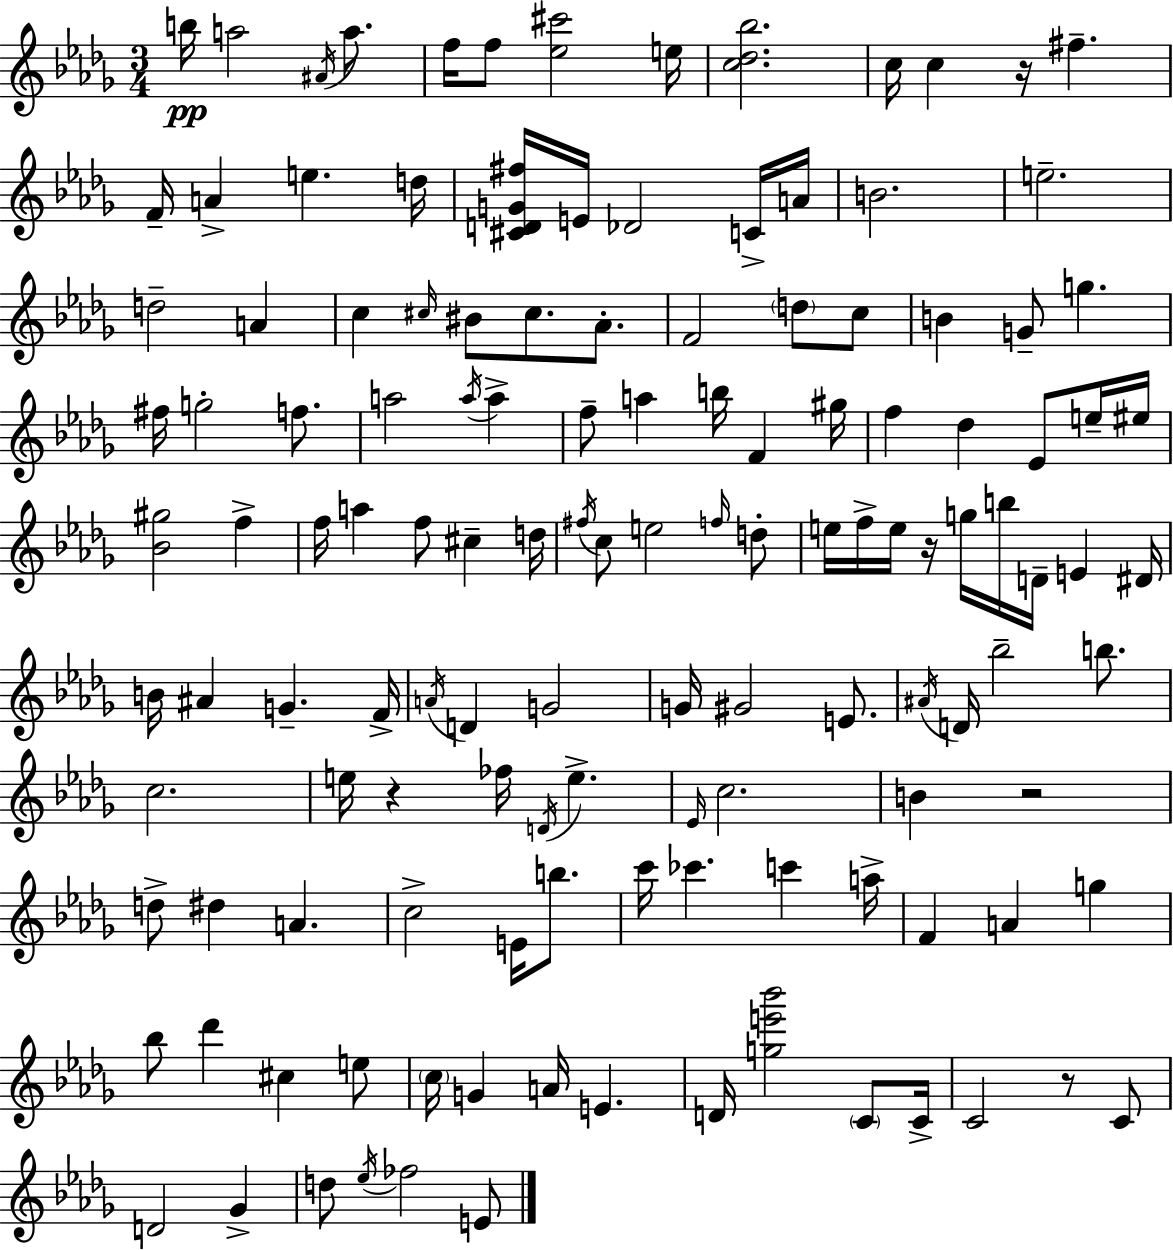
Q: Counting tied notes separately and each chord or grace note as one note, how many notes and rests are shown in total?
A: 132